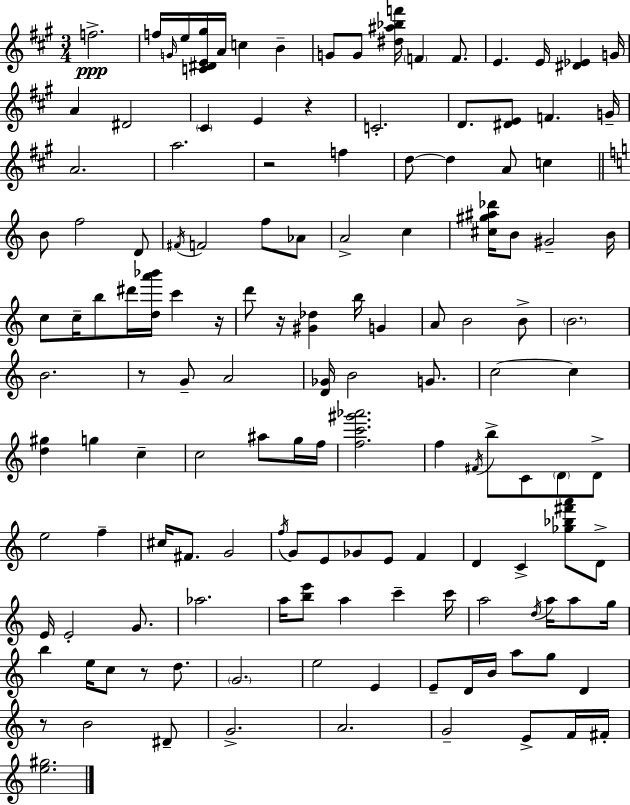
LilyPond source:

{
  \clef treble
  \numericTimeSignature
  \time 3/4
  \key a \major
  f''2.->\ppp | f''16 \grace { g'16 } e''16 <c' dis' e' gis''>16 a'16 c''4 b'4-- | g'8 g'8 <dis'' ais'' bes'' f'''>16 \parenthesize f'4 f'8. | e'4. e'16 <dis' ees'>4 g'16 | \break a'4 dis'2 | \parenthesize cis'4 e'4 r4 | c'2.-. | d'8. <dis' e'>8 f'4. g'16-- | \break a'2. | a''2. | r2 f''4 | d''8~ d''4 a'8 c''4 | \break \bar "||" \break \key c \major b'8 f''2 d'8 | \acciaccatura { fis'16 } f'2 f''8 aes'8 | a'2-> c''4 | <cis'' gis'' ais'' des'''>16 b'8 gis'2-- b'16 | \break c''8 c''16-- b''8 dis'''16 <d'' a''' bes'''>16 c'''4 r16 | d'''8 r16 <gis' des''>4 b''16 g'4 | a'8 b'2 b'8-> | \parenthesize b'2. | \break b'2. | r8 g'8-- a'2 | <d' ges'>16 b'2 g'8. | c''2~ c''4 | \break <d'' gis''>4 g''4 c''4-- | c''2 ais''8 g''16 f''16 | <f'' c''' gis''' aes'''>2. | f''4 \acciaccatura { fis'16 } b''8-> c'8 \parenthesize d'8 d'8-> | \break e''2 f''4-- | cis''16 fis'8. g'2 | \acciaccatura { f''16 } g'8 e'8 ges'8 e'8 f'4 | d'4 c'4-> <ges'' bes'' fis''' a'''>8 d'8-> | \break e'16 e'2-. g'8. | aes''2. | a''16 <b'' e'''>8 a''4 c'''4-- c'''16 | a''2 \acciaccatura { d''16 } a''16 a''8 g''16 | \break b''4 e''16 c''8 r8 d''8. | \parenthesize g'2. | e''2 e'4 | e'8-- d'16 b'16 a''8 g''8 d'4 | \break r8 b'2 dis'8-- | g'2.-> | a'2. | g'2-- e'8-> f'16 fis'16-. | \break <e'' gis''>2. | \bar "|."
}